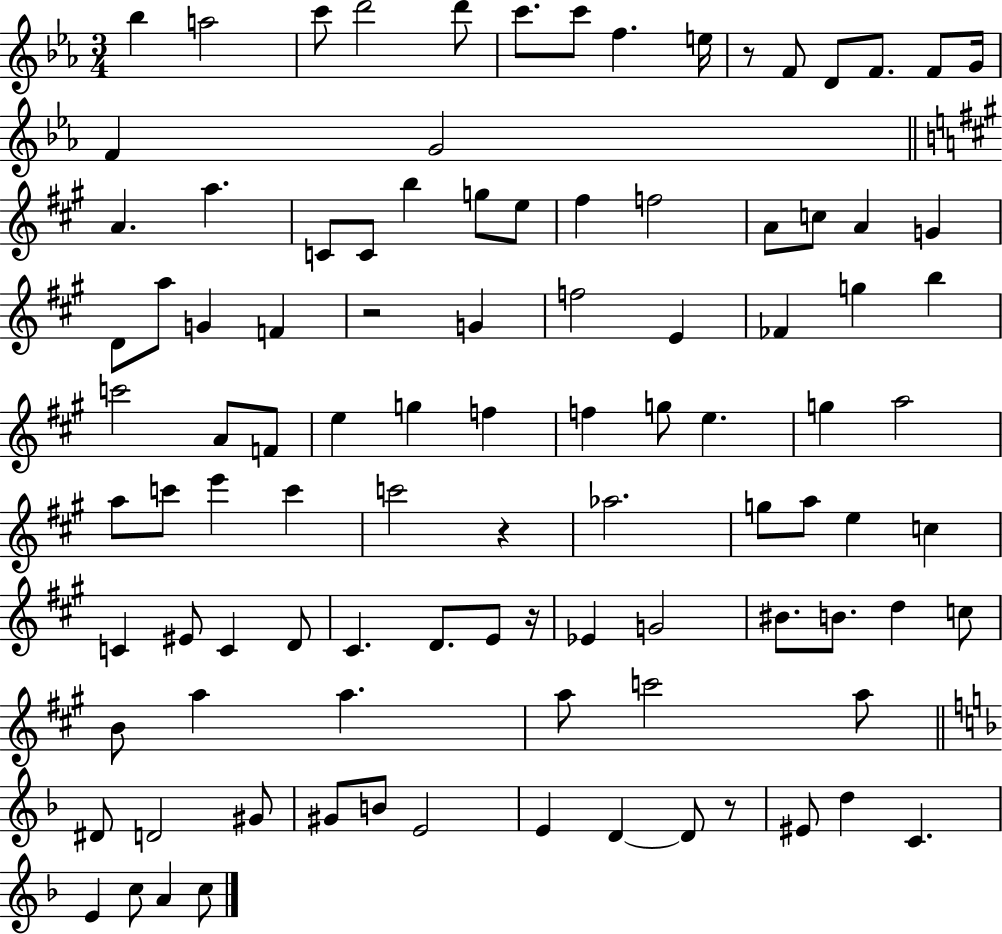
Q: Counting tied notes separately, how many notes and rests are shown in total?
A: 100